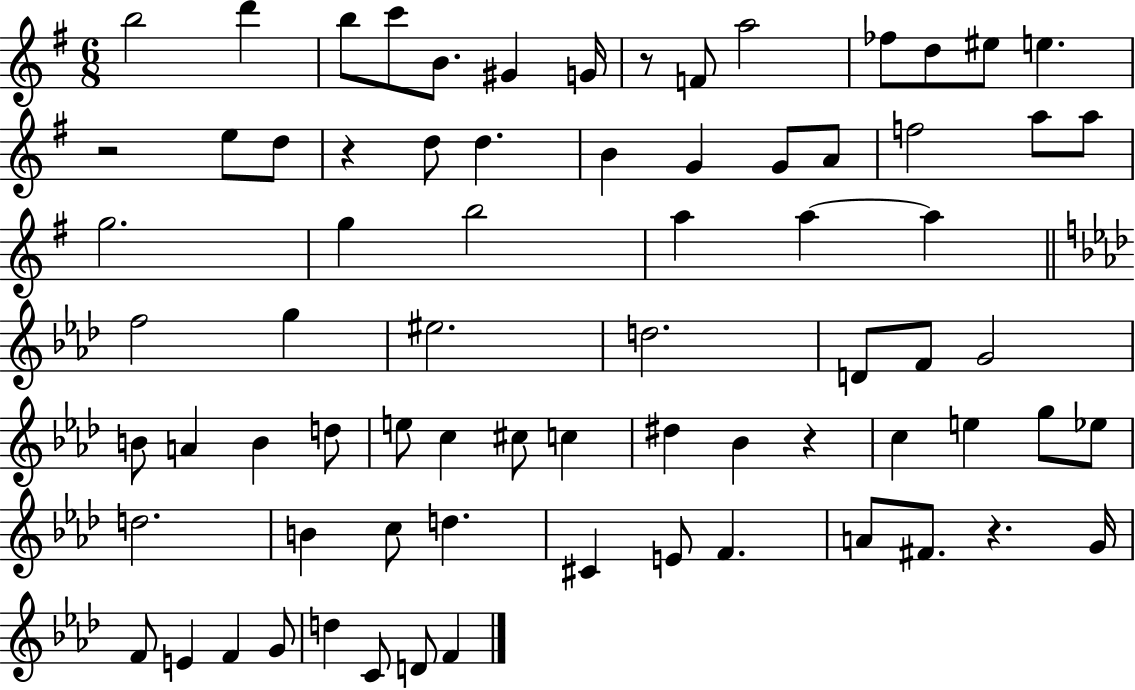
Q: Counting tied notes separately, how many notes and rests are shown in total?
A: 74